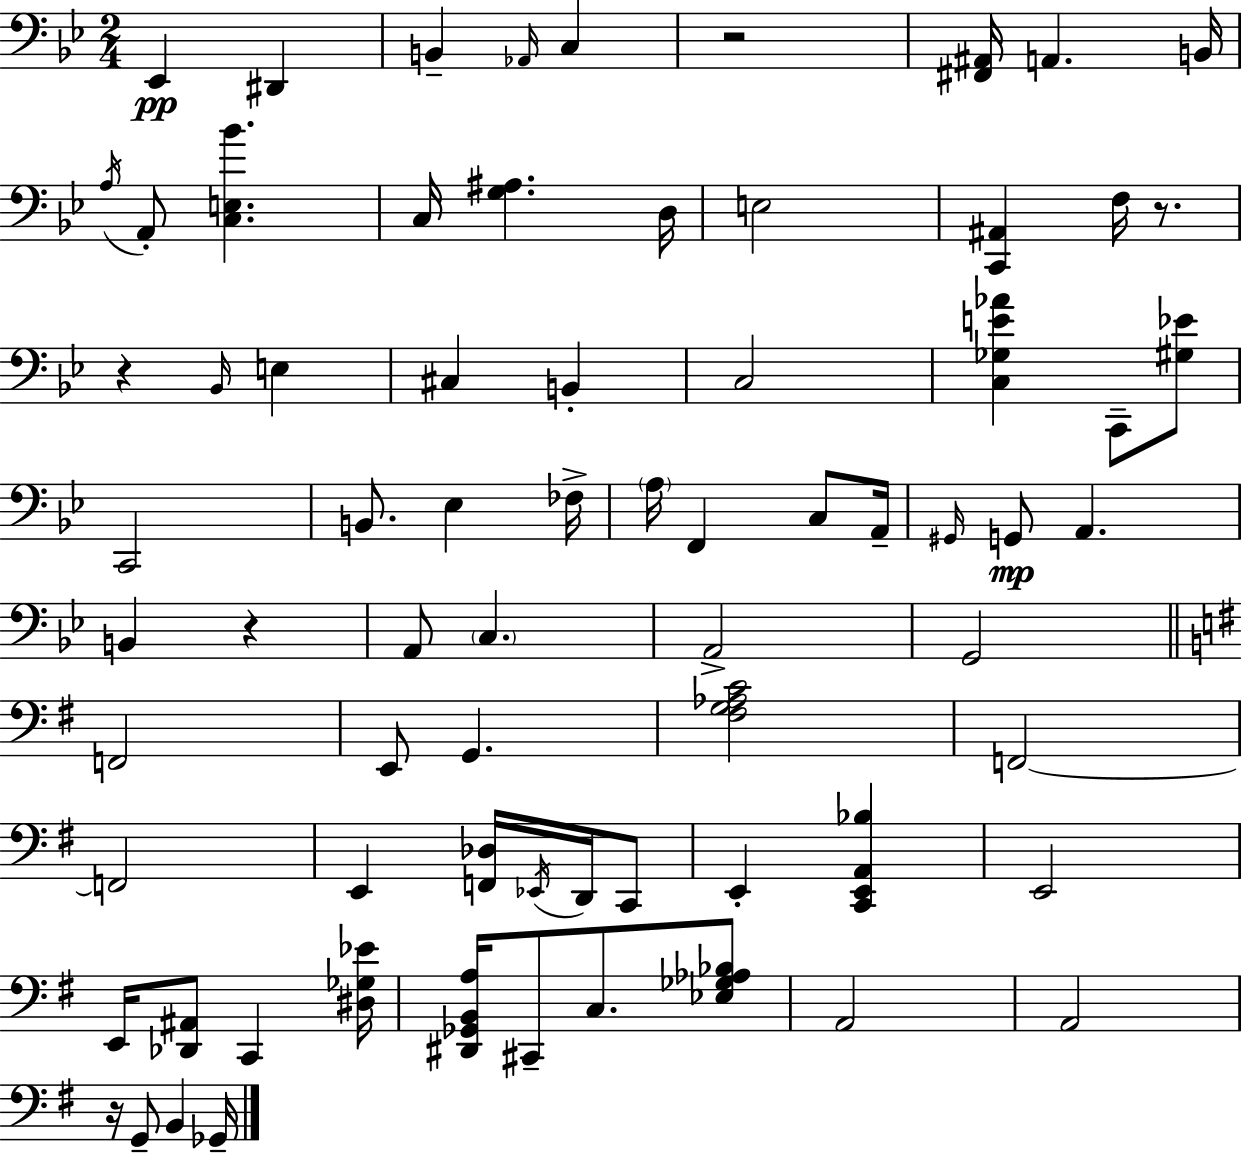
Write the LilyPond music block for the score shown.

{
  \clef bass
  \numericTimeSignature
  \time 2/4
  \key g \minor
  ees,4\pp dis,4 | b,4-- \grace { aes,16 } c4 | r2 | <fis, ais,>16 a,4. b,16 | \break \acciaccatura { a16 } a,8-. <c e bes'>4. | c16 <g ais>4. d16 | e2 | <c, ais,>4 f16 r8. | \break r4 \grace { bes,16 } e4 | cis4 b,4-. | c2 | <c ges e' aes'>4 c,8-- <gis ees'>8 | \break c,2 | b,8. ees4 fes16-> | \parenthesize a16 f,4 c8 a,16-- | \grace { gis,16 }\mp g,8 a,4. | \break b,4 r4 | a,8 \parenthesize c4. | a,2-> | g,2 | \break \bar "||" \break \key g \major f,2 | e,8 g,4. | <fis g aes c'>2 | f,2~ | \break f,2 | e,4 <f, des>16 \acciaccatura { ees,16 } d,16 c,8 | e,4-. <c, e, a, bes>4 | e,2 | \break e,16 <des, ais,>8 c,4 <dis ges ees'>16 | <dis, ges, b, a>16 cis,8-- c8. <ees ges aes bes>8 | a,2 | a,2 | \break r16 g,8-- b,4 ges,16-- | \bar "|."
}